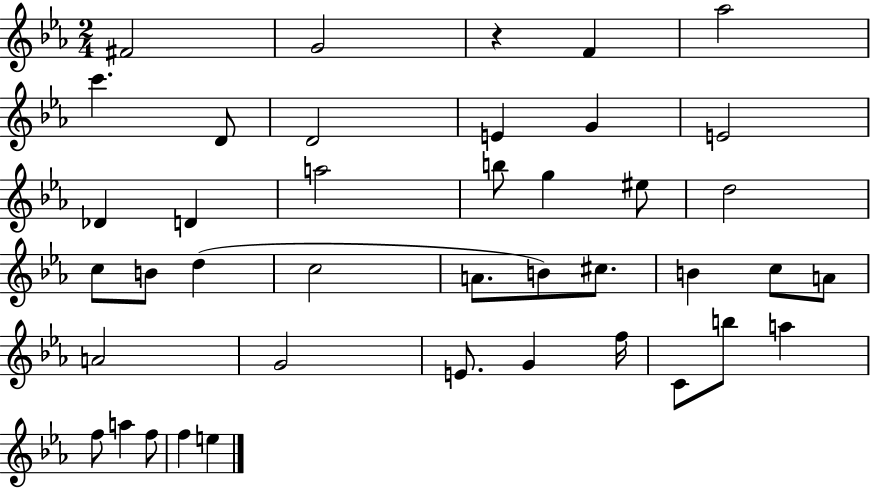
{
  \clef treble
  \numericTimeSignature
  \time 2/4
  \key ees \major
  fis'2 | g'2 | r4 f'4 | aes''2 | \break c'''4. d'8 | d'2 | e'4 g'4 | e'2 | \break des'4 d'4 | a''2 | b''8 g''4 eis''8 | d''2 | \break c''8 b'8 d''4( | c''2 | a'8. b'8) cis''8. | b'4 c''8 a'8 | \break a'2 | g'2 | e'8. g'4 f''16 | c'8 b''8 a''4 | \break f''8 a''4 f''8 | f''4 e''4 | \bar "|."
}